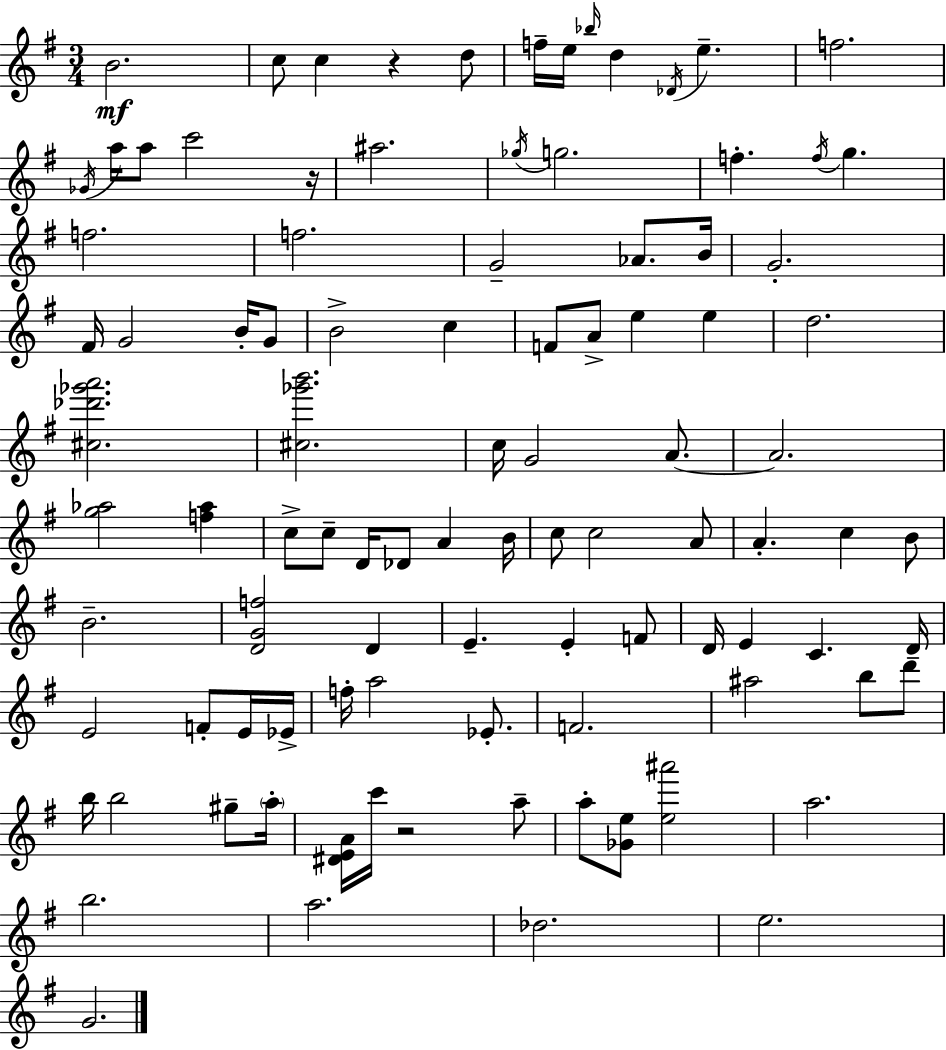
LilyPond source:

{
  \clef treble
  \numericTimeSignature
  \time 3/4
  \key g \major
  b'2.\mf | c''8 c''4 r4 d''8 | f''16-- e''16 \grace { bes''16 } d''4 \acciaccatura { des'16 } e''4.-- | f''2. | \break \acciaccatura { ges'16 } a''16 a''8 c'''2 r16 | ais''2. | \acciaccatura { ges''16 } g''2. | f''4.-. \acciaccatura { f''16 } g''4. | \break f''2. | f''2. | g'2-- aes'8. b'16 | g'2.-. | \break fis'16 g'2 b'16-. g'8 | b'2-> c''4 | f'8 a'8-> e''4 e''4 | d''2. | \break <cis'' des''' ges''' a'''>2. | <cis'' ges''' b'''>2. | c''16 g'2 a'8.~ | a'2. | \break <g'' aes''>2 <f'' aes''>4 | c''8-> c''8-- d'16 des'8 a'4 b'16 | c''8 c''2 a'8 | a'4.-. c''4 b'8 | \break b'2.-- | <d' g' f''>2 d'4 | e'4.-- e'4-. f'8 | d'16 e'4 c'4. d'16-- | \break e'2 f'8-. e'16 ees'16-> | f''16-. a''2 ees'8.-. | f'2. | ais''2 b''8 d'''8 | \break b''16 b''2 gis''8-- \parenthesize a''16-. | <dis' e' a'>16 c'''16 r2 a''8-- | a''8-. <ges' e''>8 <e'' ais'''>2 | a''2. | \break b''2. | a''2. | des''2. | e''2. | \break g'2. | \bar "|."
}